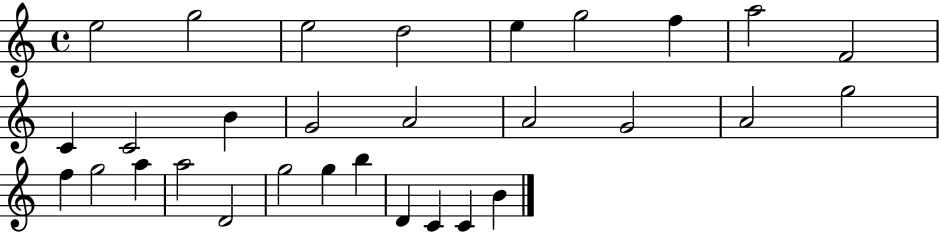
E5/h G5/h E5/h D5/h E5/q G5/h F5/q A5/h F4/h C4/q C4/h B4/q G4/h A4/h A4/h G4/h A4/h G5/h F5/q G5/h A5/q A5/h D4/h G5/h G5/q B5/q D4/q C4/q C4/q B4/q